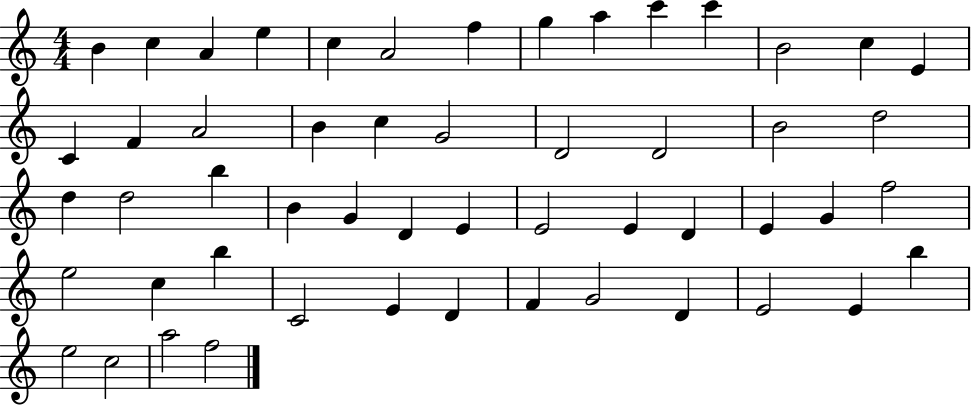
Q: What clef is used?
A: treble